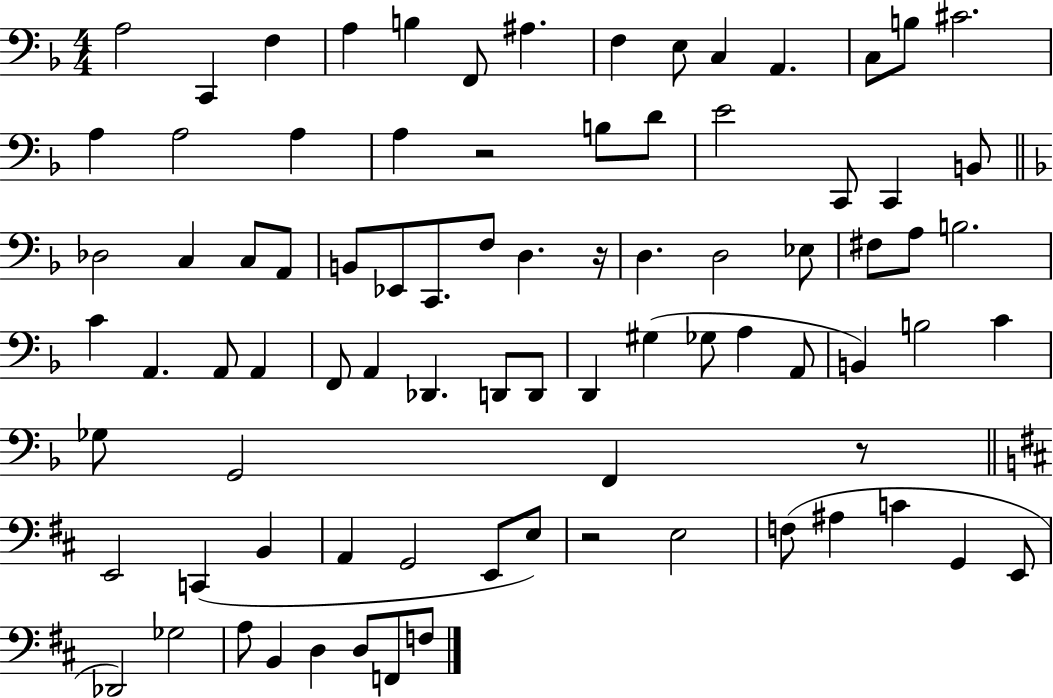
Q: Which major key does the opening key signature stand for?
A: F major